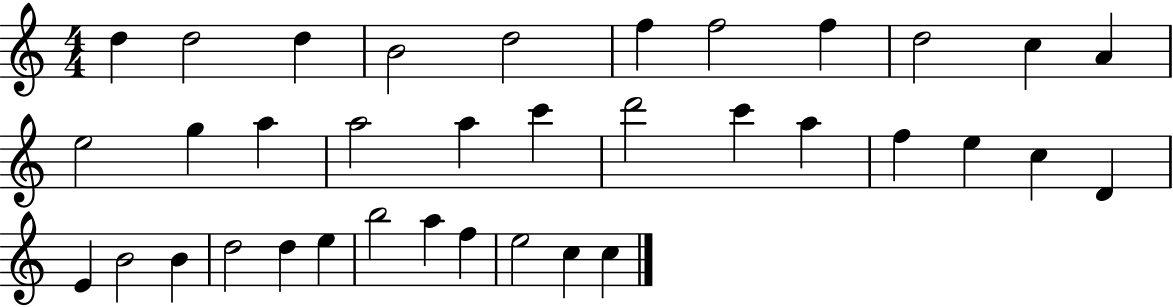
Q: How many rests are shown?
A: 0